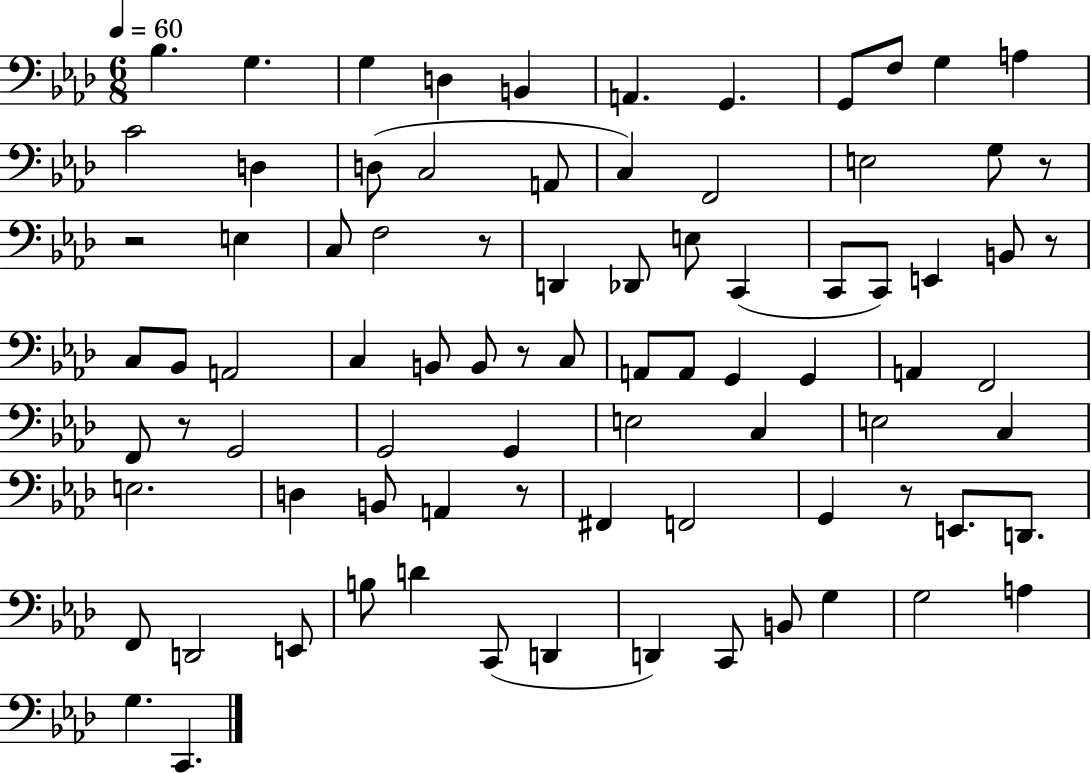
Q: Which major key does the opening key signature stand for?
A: Ab major